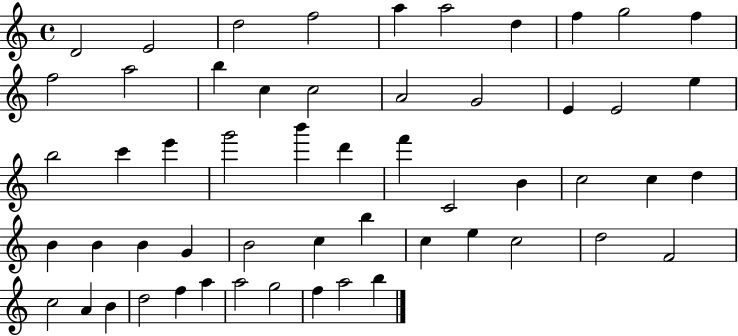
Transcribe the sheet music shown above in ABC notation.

X:1
T:
M:C
L:1/8
K:C
D4 E4 | d4 f4 | a2 a4 d2 | f2 g4 f2 |
f4 a4 | b2 c2 c4 | A4 G4 | E2 E4 e2 |
b4 c'2 e'2 | g'4 b'2 d'2 | f'2 C4 B2 | c4 c2 d2 |
B2 B2 B2 G2 | B4 c2 b2 | c2 e2 c4 | d4 F4 |
c4 A2 B2 | d4 f2 a2 | a4 g4 | f2 a4 b2 |]